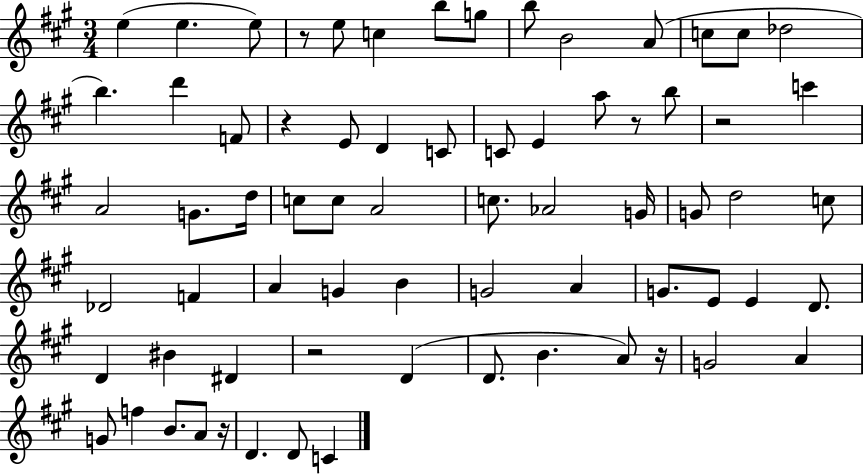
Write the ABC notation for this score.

X:1
T:
M:3/4
L:1/8
K:A
(e2 e3 e) | z e =c2 b =g | b B4 (A | =c =c _d4 |
b3) d'2 =F | z2 E D2 =C | =C E2 a z b | z4 =c'2 |
A4 =G3/2 d/2 | =c =c A4 | =c3/2 _A4 =G/2 | =G d4 =c |
_D4 =F2 | A2 =G2 B2 | =G4 A2 | =G3/2 E E2 D3/2 |
D2 ^B2 ^D2 | z4 (D2 | D3/2 B3 A) z/2 | =G4 A2 |
=G =f2 B3/2 A z/2 | D3 D =C2 |]